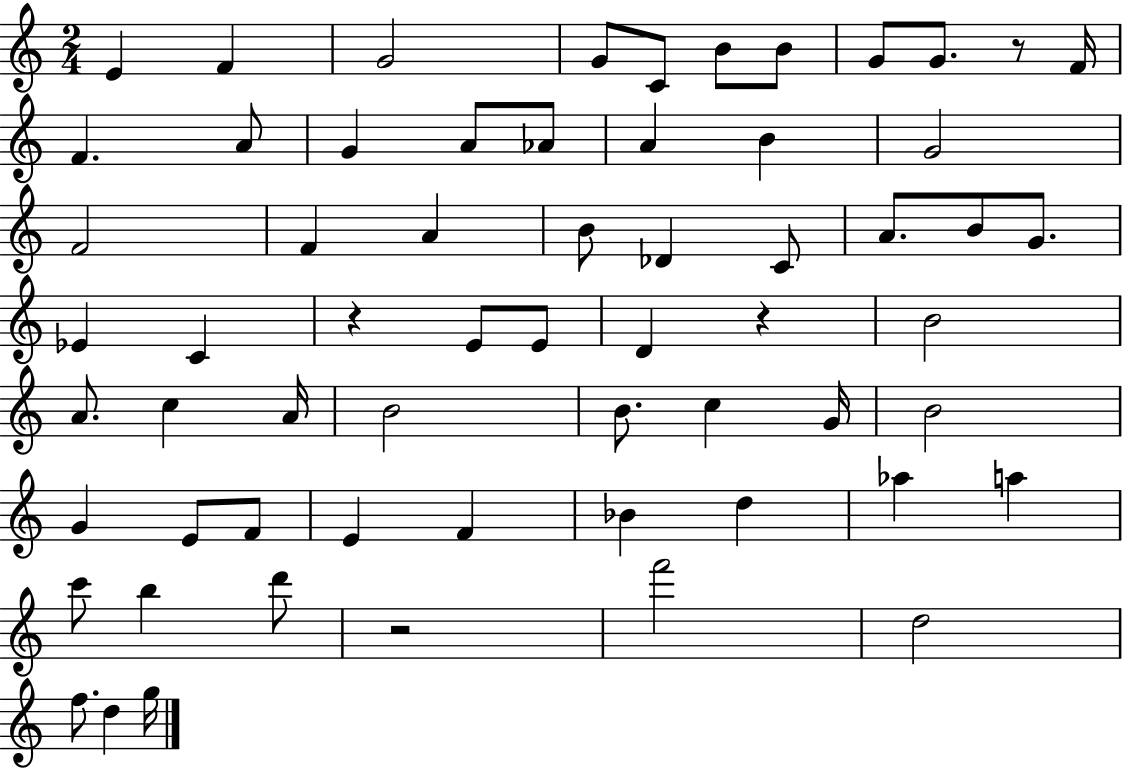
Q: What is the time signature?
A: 2/4